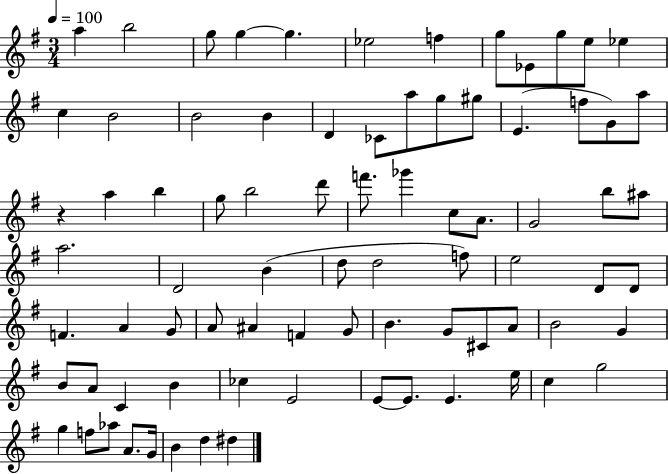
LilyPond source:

{
  \clef treble
  \numericTimeSignature
  \time 3/4
  \key g \major
  \tempo 4 = 100
  a''4 b''2 | g''8 g''4~ g''4. | ees''2 f''4 | g''8 ees'8 g''8 e''8 ees''4 | \break c''4 b'2 | b'2 b'4 | d'4 ces'8 a''8 g''8 gis''8 | e'4.( f''8 g'8) a''8 | \break r4 a''4 b''4 | g''8 b''2 d'''8 | f'''8. ges'''4 c''8 a'8. | g'2 b''8 ais''8 | \break a''2. | d'2 b'4( | d''8 d''2 f''8) | e''2 d'8 d'8 | \break f'4. a'4 g'8 | a'8 ais'4 f'4 g'8 | b'4. g'8 cis'8 a'8 | b'2 g'4 | \break b'8 a'8 c'4 b'4 | ces''4 e'2 | e'8~ e'8. e'4. e''16 | c''4 g''2 | \break g''4 f''8 aes''8 a'8. g'16 | b'4 d''4 dis''4 | \bar "|."
}